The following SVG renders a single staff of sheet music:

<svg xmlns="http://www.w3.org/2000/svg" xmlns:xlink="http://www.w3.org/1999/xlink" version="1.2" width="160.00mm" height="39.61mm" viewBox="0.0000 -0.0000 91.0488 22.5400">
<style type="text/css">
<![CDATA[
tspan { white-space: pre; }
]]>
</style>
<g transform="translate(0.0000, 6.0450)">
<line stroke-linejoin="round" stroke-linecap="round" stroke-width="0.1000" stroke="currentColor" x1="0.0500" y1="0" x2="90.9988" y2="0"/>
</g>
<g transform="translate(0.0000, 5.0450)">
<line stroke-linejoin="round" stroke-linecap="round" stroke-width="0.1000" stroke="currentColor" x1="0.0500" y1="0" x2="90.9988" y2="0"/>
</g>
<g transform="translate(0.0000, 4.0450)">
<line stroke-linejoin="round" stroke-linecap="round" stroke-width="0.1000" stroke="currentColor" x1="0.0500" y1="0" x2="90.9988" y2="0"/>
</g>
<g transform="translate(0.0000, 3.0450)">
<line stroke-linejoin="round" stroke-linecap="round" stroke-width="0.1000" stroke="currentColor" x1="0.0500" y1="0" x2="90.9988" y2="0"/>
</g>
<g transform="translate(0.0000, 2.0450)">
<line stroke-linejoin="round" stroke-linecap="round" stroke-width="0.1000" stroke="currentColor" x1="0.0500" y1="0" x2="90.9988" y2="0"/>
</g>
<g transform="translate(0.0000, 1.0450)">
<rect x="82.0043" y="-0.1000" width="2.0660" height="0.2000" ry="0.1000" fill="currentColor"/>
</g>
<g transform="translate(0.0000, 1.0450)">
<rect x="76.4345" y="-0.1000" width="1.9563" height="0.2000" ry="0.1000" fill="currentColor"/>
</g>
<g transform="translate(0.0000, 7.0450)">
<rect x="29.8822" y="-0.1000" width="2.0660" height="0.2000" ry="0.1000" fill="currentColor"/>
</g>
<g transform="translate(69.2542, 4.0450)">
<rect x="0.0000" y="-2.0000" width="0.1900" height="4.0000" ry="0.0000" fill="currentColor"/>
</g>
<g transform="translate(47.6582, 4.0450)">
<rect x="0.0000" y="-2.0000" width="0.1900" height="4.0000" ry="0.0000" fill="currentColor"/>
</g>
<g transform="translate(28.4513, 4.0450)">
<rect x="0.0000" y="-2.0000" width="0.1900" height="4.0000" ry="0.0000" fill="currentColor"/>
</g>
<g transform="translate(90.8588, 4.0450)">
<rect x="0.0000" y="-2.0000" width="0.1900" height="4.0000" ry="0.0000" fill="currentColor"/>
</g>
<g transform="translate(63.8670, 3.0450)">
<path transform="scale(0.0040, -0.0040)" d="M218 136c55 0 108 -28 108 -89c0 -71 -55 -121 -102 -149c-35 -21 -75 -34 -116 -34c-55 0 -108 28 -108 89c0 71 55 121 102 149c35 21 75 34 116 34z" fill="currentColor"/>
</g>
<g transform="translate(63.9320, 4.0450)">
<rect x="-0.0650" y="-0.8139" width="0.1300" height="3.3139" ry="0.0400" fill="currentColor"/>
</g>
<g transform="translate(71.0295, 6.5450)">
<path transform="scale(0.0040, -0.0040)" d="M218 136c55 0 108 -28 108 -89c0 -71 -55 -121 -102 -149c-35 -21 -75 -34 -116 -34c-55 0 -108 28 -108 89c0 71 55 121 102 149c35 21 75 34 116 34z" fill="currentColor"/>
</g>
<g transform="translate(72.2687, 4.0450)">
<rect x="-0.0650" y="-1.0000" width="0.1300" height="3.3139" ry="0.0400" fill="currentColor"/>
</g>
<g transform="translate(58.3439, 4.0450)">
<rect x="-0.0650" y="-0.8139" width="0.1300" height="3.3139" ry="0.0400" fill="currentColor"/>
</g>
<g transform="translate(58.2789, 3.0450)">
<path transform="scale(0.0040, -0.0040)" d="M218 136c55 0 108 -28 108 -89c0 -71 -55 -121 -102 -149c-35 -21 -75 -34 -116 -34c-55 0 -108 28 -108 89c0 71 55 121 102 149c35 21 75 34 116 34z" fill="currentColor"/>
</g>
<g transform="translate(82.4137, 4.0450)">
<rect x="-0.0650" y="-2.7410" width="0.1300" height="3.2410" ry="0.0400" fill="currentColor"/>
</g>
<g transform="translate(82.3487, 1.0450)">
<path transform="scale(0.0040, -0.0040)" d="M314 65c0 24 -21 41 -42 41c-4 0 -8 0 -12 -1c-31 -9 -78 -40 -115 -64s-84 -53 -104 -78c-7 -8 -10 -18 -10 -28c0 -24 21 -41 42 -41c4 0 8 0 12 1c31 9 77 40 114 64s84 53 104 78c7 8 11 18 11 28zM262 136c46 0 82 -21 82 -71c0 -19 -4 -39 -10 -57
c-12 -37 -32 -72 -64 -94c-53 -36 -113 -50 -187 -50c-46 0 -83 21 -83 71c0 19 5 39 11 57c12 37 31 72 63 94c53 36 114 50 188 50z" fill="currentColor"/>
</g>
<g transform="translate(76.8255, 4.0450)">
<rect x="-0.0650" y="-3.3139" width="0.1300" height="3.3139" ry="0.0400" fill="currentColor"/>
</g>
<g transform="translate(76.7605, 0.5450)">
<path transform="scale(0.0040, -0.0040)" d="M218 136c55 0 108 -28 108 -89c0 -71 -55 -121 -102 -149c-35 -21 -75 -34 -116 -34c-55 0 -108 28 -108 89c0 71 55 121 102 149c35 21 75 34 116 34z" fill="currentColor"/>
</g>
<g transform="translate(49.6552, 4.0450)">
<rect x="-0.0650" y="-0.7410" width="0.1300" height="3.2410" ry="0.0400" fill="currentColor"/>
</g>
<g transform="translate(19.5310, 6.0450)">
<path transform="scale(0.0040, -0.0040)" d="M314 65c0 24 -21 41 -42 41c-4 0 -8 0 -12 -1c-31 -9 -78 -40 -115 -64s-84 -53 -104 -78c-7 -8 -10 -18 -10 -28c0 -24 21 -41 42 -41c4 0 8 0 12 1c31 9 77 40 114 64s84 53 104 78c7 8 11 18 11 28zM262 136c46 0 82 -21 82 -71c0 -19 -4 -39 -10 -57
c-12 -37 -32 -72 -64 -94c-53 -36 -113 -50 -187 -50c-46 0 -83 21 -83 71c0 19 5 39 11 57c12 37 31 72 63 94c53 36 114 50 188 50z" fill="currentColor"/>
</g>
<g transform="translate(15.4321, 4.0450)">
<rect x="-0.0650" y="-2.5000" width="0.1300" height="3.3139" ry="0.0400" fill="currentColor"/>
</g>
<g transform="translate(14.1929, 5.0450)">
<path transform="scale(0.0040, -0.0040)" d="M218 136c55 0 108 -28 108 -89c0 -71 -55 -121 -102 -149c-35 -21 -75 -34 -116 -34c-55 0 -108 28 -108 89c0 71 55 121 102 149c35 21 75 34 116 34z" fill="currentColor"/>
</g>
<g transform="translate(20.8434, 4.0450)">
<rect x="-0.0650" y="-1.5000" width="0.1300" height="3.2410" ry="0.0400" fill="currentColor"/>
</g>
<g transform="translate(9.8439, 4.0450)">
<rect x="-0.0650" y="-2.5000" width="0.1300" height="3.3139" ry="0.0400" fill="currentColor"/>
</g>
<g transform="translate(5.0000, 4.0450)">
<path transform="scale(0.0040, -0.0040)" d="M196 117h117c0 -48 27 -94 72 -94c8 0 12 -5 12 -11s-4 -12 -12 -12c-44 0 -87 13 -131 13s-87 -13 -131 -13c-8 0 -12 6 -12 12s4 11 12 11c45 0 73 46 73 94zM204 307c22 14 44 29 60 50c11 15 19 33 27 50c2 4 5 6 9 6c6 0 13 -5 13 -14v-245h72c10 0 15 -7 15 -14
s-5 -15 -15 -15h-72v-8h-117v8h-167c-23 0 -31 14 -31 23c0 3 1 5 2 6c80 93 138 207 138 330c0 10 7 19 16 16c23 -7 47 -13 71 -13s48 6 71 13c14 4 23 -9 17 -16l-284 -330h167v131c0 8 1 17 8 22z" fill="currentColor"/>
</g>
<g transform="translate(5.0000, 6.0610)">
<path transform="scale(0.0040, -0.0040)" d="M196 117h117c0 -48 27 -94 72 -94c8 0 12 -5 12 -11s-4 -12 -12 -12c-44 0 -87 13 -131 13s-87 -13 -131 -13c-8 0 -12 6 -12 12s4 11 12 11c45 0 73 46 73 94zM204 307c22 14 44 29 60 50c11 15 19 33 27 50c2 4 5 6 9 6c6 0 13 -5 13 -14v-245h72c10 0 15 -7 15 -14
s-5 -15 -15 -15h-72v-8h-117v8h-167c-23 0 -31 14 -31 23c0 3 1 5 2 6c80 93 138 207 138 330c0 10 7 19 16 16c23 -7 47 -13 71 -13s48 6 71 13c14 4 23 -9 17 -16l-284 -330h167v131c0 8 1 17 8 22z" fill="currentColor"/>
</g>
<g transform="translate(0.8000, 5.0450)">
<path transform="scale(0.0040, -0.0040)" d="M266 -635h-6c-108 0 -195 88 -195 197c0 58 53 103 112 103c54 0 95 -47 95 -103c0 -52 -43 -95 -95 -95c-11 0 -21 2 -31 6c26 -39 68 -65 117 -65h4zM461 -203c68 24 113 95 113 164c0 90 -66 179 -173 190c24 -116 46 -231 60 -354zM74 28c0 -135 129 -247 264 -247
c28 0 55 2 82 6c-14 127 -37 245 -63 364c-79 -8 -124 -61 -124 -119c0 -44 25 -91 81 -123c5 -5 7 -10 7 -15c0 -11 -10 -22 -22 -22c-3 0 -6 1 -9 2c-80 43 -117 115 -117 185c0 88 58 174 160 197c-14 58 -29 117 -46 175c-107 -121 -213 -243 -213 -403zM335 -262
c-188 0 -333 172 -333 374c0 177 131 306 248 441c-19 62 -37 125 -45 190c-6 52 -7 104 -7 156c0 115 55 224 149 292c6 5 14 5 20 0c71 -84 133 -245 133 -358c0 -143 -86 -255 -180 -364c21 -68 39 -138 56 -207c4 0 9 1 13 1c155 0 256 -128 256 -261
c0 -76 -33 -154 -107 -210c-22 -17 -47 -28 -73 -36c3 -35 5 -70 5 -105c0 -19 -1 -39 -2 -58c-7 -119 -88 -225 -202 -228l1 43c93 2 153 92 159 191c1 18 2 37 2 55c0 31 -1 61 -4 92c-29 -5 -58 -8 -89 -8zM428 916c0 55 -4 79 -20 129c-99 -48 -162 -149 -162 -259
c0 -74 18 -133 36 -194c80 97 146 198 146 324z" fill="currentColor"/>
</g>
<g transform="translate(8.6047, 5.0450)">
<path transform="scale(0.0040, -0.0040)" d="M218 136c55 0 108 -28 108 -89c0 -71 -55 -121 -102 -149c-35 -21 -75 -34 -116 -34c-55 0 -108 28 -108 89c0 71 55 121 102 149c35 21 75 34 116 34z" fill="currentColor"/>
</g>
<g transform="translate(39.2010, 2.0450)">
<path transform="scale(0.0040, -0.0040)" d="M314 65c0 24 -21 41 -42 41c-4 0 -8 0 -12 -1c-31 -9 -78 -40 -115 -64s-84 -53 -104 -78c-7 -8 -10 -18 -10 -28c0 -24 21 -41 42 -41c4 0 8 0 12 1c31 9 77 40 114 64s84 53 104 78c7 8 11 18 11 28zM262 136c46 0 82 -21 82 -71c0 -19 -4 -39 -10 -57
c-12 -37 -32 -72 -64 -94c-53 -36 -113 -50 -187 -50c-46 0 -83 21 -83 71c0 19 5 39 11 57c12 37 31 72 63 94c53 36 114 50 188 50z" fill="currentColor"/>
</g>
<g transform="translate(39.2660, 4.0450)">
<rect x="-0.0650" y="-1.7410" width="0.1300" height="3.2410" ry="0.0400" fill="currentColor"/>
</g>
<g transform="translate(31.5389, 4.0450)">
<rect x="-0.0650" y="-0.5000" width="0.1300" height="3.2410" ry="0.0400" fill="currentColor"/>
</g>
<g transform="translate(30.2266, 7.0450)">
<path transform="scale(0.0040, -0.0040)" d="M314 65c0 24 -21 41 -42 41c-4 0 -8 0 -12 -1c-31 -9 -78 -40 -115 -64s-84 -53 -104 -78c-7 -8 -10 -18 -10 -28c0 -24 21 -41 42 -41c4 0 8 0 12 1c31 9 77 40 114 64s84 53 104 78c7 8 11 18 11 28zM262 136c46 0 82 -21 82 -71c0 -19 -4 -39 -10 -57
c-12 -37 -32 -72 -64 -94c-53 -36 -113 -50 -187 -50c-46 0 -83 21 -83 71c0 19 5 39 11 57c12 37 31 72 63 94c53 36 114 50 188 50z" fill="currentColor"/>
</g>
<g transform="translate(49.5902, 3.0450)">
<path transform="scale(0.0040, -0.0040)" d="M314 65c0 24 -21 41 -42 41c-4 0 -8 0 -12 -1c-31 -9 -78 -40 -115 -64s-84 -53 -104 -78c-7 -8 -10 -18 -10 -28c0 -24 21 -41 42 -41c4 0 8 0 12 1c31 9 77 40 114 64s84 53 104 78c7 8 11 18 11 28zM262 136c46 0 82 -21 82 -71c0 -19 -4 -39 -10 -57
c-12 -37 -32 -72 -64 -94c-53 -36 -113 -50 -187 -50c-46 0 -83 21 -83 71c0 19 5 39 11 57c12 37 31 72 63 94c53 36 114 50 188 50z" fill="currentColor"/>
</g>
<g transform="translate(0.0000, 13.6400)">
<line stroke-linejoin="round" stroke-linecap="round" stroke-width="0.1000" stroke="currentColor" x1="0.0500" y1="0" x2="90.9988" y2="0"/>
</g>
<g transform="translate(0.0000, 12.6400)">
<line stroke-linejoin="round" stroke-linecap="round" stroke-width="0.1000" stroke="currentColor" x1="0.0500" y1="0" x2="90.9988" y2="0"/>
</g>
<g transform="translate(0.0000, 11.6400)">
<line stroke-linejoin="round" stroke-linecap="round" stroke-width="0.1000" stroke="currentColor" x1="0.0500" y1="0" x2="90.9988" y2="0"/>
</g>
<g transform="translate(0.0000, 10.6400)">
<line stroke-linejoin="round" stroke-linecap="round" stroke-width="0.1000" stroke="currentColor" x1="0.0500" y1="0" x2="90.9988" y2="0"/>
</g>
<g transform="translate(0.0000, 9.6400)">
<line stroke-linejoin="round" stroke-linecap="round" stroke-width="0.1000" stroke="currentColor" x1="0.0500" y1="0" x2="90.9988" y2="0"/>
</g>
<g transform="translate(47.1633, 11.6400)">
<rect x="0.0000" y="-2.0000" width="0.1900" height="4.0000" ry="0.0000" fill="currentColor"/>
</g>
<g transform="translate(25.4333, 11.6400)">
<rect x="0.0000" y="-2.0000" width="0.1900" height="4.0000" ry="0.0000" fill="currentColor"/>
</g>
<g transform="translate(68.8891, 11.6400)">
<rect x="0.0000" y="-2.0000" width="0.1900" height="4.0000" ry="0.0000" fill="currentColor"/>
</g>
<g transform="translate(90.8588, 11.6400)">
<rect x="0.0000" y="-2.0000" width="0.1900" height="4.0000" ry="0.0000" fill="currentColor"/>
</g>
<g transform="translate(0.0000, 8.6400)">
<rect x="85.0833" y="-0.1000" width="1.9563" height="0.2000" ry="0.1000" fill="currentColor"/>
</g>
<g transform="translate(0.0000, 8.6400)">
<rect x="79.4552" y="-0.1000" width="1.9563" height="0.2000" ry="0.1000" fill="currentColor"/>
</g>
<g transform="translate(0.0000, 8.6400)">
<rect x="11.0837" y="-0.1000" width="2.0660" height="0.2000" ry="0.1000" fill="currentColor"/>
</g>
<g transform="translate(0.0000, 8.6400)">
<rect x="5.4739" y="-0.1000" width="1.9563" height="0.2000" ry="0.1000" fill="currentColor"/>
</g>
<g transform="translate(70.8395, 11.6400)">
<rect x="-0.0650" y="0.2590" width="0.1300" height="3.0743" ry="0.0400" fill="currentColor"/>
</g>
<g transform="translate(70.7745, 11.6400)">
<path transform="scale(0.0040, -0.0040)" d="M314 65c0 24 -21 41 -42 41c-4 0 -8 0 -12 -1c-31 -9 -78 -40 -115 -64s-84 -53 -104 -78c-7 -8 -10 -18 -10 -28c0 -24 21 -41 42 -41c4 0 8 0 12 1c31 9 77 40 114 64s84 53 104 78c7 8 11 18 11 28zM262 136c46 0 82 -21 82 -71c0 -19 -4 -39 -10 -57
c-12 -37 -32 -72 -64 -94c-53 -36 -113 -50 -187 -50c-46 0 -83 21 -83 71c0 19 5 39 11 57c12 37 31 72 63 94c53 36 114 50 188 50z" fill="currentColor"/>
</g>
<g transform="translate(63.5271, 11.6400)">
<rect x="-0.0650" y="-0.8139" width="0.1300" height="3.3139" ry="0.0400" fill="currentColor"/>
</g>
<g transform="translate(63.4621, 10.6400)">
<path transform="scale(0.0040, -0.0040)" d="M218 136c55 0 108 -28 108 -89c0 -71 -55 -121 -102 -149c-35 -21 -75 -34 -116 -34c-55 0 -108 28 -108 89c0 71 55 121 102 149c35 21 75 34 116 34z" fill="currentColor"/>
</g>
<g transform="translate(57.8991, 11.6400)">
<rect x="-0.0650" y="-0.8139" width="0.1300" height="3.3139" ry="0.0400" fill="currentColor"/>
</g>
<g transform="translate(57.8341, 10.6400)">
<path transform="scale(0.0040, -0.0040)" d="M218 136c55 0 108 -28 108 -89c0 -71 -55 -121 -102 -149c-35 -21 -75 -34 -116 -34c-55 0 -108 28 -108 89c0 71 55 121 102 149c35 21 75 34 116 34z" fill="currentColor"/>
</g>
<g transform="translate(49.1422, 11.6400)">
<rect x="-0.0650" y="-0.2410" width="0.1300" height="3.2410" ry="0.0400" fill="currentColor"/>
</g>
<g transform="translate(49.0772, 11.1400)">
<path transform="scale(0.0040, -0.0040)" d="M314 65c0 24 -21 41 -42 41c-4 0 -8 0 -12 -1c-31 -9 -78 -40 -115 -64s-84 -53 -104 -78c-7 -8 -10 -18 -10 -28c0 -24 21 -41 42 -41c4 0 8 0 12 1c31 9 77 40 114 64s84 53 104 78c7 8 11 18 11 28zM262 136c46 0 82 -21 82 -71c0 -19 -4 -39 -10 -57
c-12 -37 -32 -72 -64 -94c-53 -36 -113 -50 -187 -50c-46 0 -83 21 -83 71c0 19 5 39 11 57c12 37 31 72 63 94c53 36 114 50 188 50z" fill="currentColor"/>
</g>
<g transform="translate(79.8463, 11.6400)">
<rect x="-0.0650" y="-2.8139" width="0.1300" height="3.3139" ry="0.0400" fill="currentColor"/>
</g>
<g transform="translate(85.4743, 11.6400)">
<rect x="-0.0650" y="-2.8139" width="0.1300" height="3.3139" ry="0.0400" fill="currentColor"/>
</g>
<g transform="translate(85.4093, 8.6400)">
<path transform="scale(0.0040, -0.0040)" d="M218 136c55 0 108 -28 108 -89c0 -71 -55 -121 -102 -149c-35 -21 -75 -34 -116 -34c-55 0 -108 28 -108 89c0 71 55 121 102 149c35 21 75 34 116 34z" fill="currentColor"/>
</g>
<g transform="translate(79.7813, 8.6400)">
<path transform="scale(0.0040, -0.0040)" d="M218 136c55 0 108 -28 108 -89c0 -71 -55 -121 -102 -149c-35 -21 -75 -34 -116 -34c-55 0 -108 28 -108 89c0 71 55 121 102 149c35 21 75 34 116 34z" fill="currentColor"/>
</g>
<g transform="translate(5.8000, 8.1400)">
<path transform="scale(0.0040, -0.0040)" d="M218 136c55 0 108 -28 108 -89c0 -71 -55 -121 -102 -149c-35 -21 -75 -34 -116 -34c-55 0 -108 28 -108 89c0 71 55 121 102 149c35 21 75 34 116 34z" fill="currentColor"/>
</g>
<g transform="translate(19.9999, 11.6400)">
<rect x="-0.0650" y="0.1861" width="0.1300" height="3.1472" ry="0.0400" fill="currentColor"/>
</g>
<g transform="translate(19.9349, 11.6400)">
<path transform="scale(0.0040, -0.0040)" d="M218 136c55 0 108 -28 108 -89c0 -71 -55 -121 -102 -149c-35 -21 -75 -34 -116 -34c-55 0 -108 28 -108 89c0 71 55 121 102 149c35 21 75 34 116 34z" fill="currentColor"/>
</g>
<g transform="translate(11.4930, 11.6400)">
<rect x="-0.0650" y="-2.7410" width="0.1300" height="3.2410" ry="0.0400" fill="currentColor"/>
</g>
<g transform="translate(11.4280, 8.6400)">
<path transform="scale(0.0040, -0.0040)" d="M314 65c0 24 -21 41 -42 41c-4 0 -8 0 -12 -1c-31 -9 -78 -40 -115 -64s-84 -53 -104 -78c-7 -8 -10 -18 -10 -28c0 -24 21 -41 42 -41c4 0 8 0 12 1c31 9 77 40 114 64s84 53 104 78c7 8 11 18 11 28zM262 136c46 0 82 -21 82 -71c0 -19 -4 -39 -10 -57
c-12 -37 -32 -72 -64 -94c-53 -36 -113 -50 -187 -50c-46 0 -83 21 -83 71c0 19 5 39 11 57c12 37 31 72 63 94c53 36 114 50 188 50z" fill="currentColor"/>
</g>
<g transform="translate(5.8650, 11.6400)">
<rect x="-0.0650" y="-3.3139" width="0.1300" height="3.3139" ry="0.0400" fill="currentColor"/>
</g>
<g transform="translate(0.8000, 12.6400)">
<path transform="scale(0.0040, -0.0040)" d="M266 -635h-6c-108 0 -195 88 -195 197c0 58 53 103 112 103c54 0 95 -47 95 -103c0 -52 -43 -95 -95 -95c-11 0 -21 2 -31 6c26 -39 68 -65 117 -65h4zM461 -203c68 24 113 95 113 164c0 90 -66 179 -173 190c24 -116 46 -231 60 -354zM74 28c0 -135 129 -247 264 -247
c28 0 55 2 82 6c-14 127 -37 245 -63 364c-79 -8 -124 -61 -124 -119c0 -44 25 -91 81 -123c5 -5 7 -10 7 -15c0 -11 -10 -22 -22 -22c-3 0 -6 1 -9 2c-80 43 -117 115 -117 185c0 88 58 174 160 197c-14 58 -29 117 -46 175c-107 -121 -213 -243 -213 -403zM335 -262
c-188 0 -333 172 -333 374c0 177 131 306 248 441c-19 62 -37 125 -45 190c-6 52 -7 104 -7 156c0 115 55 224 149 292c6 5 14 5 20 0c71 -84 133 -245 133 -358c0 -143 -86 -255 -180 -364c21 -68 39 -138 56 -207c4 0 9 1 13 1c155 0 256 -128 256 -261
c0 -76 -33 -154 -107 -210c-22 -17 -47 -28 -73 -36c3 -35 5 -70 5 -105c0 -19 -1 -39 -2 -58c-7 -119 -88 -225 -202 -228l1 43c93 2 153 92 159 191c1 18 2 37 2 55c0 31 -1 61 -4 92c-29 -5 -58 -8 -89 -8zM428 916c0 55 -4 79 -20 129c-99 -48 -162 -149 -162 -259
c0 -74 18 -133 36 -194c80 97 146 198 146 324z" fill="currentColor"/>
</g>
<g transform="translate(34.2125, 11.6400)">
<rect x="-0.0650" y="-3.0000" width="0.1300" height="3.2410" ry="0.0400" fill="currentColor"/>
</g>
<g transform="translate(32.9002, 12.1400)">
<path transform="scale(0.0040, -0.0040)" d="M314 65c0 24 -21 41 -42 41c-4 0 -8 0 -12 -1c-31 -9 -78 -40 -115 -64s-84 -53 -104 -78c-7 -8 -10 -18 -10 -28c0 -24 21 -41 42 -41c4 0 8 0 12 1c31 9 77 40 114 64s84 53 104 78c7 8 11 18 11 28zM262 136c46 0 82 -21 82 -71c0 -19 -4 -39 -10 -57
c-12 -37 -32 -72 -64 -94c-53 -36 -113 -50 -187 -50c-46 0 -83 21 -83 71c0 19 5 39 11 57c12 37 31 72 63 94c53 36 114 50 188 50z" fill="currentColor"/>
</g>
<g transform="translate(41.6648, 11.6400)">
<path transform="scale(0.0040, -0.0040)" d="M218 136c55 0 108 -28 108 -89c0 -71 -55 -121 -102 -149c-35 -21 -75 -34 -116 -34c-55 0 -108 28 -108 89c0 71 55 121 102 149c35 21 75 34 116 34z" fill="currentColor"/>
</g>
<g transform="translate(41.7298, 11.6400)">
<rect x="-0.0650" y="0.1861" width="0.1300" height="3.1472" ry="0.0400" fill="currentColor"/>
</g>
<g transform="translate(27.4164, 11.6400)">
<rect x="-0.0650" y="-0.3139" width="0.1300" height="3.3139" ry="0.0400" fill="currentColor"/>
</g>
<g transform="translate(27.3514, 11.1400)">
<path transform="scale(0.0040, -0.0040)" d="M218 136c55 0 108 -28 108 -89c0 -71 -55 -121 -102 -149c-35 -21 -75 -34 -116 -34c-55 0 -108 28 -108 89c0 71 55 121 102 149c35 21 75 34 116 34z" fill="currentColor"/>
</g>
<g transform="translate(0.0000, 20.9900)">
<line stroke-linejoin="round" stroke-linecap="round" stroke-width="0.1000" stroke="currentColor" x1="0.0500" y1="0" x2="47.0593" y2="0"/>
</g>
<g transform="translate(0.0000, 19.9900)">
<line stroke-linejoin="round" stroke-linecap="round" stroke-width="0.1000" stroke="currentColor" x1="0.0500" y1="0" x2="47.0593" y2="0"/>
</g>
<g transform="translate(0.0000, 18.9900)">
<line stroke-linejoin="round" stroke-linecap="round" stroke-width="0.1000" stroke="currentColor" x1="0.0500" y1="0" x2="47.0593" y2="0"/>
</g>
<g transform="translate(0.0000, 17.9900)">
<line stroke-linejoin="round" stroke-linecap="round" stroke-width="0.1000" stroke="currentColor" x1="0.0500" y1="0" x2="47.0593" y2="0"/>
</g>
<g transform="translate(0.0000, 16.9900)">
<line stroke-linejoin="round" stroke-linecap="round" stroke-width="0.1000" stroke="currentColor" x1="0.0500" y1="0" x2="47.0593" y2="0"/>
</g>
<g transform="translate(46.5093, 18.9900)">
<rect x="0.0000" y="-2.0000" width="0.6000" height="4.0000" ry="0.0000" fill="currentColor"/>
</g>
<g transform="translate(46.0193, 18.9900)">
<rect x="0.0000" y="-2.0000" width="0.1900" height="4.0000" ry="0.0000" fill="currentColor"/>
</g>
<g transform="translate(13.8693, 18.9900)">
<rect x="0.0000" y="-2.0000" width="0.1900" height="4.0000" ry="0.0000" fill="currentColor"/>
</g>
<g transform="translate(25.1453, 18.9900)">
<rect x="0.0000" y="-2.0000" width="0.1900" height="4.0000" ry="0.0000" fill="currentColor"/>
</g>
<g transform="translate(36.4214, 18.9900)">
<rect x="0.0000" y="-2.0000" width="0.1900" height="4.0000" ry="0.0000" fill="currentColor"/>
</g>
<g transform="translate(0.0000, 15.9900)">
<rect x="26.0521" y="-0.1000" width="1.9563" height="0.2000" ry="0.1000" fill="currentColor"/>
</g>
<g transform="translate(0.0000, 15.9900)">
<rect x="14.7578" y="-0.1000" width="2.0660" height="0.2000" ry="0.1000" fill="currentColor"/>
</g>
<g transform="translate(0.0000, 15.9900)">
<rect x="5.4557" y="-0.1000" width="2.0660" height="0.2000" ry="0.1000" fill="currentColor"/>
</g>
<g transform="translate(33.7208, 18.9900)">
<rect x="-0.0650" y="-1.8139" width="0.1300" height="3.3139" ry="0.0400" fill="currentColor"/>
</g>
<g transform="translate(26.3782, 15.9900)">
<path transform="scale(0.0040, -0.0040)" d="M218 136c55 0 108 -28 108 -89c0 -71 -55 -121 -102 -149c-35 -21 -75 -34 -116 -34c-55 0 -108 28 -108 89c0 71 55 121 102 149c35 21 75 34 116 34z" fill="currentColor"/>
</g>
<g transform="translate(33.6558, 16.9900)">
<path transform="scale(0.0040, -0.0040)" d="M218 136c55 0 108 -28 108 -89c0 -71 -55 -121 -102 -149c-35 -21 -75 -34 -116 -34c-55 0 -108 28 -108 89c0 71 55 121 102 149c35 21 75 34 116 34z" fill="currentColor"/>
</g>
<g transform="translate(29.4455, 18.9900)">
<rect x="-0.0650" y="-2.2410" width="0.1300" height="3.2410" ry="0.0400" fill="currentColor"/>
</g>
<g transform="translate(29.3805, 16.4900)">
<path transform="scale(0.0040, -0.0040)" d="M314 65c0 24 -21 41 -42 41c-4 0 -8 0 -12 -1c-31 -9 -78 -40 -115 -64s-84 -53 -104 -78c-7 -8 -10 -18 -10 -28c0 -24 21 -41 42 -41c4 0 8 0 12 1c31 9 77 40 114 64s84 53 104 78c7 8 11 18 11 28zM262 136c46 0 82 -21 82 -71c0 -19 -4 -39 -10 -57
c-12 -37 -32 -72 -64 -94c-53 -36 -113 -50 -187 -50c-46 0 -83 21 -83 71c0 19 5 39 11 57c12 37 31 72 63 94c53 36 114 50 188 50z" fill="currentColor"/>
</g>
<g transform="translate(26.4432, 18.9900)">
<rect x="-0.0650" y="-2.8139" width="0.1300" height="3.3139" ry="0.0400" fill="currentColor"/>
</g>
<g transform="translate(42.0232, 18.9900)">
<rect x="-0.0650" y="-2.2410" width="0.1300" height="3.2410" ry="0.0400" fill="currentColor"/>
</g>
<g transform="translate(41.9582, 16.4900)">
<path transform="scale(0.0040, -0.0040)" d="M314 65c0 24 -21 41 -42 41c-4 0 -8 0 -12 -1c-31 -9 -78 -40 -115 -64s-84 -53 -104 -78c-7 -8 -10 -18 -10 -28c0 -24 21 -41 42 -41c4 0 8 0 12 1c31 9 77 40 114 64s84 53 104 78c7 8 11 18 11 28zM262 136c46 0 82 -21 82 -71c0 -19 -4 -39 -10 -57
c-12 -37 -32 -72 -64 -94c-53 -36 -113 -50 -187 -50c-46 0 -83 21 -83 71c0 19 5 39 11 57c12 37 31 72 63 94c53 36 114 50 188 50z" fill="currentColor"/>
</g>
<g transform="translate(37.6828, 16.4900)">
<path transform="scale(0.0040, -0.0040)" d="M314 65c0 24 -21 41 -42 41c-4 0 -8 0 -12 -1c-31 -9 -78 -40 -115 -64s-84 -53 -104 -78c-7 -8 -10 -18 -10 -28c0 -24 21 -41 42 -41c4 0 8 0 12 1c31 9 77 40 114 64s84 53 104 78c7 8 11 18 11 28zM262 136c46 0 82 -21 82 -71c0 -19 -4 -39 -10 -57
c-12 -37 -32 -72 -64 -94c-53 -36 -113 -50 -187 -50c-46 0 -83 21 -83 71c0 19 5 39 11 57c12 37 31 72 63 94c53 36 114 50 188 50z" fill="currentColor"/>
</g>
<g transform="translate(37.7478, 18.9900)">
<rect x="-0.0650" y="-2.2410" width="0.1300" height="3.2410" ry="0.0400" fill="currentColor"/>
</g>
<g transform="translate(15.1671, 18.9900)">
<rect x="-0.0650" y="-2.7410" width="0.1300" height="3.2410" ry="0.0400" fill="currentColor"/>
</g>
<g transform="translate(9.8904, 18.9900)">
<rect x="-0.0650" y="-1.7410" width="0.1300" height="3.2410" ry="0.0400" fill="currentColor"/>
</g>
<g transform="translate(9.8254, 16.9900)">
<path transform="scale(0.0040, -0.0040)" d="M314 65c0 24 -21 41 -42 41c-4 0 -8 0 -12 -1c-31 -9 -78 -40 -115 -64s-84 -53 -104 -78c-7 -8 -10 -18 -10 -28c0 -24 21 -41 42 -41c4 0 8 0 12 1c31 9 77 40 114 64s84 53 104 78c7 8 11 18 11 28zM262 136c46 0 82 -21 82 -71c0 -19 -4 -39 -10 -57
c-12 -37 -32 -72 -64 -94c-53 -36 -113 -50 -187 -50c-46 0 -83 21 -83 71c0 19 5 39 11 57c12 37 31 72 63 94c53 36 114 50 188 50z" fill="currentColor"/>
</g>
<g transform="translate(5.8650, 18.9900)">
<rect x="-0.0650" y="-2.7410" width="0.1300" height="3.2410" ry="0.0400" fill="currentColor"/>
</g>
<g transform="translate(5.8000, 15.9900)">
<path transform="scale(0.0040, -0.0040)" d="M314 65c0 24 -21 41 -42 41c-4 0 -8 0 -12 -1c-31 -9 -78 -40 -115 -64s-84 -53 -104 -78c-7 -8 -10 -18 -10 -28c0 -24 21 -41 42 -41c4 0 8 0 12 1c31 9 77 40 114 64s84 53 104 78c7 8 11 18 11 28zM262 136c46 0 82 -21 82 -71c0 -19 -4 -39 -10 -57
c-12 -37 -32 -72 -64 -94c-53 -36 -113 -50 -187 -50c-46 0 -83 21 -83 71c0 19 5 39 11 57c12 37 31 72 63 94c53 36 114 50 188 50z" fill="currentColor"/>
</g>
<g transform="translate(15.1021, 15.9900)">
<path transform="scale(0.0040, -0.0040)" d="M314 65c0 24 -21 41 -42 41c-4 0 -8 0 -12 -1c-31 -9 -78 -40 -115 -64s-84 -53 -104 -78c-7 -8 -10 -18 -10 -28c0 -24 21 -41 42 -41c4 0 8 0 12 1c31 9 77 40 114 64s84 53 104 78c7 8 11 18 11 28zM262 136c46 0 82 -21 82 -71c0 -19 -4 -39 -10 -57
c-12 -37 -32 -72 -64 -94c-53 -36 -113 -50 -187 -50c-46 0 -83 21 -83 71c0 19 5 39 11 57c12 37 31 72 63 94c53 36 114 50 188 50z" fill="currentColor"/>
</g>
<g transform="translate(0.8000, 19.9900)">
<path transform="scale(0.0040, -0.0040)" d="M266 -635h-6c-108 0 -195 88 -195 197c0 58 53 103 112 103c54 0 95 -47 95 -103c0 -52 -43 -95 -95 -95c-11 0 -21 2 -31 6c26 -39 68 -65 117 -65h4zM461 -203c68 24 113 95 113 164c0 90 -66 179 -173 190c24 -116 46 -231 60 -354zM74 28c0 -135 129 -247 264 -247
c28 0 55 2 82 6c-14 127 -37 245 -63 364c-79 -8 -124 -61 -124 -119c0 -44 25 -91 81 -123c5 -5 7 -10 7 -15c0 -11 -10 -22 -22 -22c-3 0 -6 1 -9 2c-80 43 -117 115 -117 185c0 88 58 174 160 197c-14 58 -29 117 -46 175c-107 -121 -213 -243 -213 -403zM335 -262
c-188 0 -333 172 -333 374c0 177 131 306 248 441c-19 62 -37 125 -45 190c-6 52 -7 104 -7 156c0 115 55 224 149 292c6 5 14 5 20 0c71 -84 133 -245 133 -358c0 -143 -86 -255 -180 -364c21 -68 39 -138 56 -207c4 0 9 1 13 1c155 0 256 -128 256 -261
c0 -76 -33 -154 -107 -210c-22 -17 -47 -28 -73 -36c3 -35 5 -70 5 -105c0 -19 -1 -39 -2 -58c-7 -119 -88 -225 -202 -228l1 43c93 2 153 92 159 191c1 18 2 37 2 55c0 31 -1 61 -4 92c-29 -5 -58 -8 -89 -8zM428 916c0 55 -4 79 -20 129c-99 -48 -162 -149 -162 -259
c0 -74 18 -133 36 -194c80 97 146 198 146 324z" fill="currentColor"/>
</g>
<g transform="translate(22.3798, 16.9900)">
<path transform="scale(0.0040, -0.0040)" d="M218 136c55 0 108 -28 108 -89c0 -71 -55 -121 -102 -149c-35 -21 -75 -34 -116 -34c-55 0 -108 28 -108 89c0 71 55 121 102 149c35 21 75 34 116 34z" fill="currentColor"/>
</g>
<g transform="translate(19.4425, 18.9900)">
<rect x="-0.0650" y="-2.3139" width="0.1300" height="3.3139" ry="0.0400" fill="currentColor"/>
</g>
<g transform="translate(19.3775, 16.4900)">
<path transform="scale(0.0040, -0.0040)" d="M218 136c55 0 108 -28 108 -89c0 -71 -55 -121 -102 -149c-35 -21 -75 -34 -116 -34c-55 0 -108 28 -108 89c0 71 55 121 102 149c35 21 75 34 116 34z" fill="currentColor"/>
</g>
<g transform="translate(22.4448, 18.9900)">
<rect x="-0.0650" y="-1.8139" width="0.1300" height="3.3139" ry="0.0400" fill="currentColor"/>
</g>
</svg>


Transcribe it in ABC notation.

X:1
T:
M:4/4
L:1/8
K:C
G2 G2 E4 | C4 f4 | d4 d2 d2 | D2 b2 a4 |
b2 a4 B2 | c2 A4 B2 | c4 d2 d2 | B4 a2 a2 |
a4 f4 | a4 g2 f2 | a2 g4 f2 | g4 g4 |]